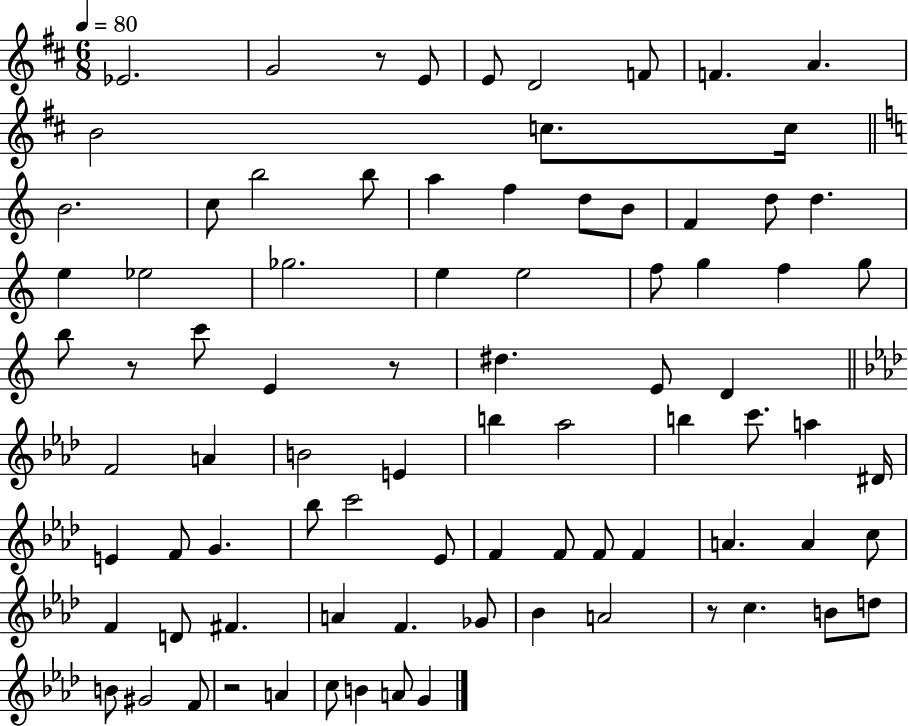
X:1
T:
M:6/8
L:1/8
Q:1/4=80
K:D
_E6 | G4 z E | E D4 =F | =F3 A3 |
B4 =c3/2 =c/2 ||
K:Am
B6 | c b4 b | a2 f2 d B | F2 d d3 |
e2 _e4 | _g6 | e2 e4 | f g2 f2 g |
b z c' E2 z | ^d3 E =D2 ||
K:Ab
F4 =A2 | =B4 =E2 | =b2 a4 | =b2 c'3/2 =a2 ^D/2 |
=E2 F G3 | b c'4 E | F2 F F F2 | =A3 =A2 c |
F2 =D ^F3 | =A2 F3 _G | B2 =A4 | z c3 =B =d |
=B ^G4 F | z4 =A2 | c =B2 =A G2 |]